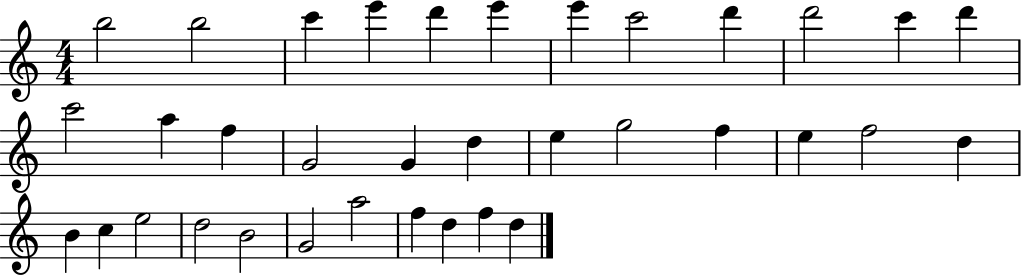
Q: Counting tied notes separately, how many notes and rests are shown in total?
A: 35